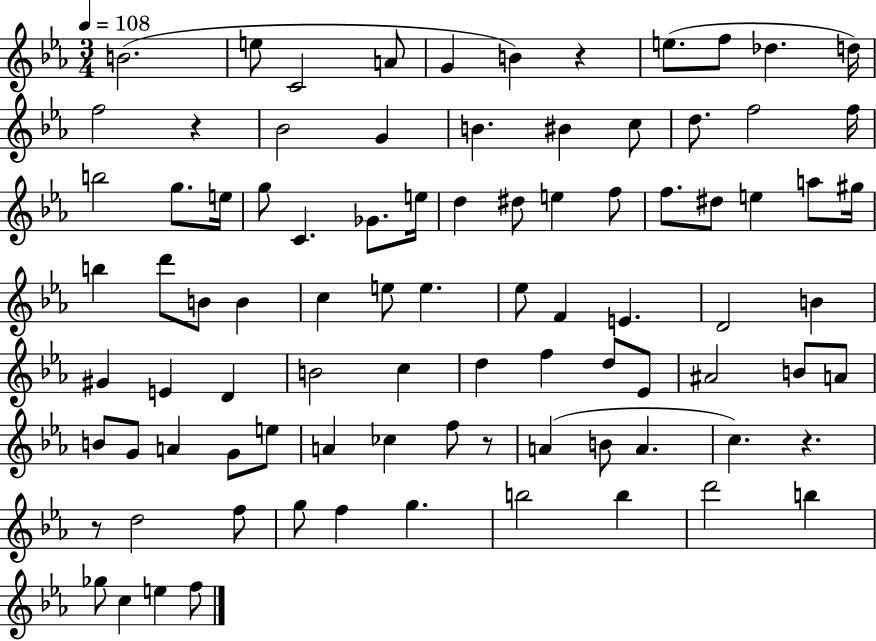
B4/h. E5/e C4/h A4/e G4/q B4/q R/q E5/e. F5/e Db5/q. D5/s F5/h R/q Bb4/h G4/q B4/q. B#4/q C5/e D5/e. F5/h F5/s B5/h G5/e. E5/s G5/e C4/q. Gb4/e. E5/s D5/q D#5/e E5/q F5/e F5/e. D#5/e E5/q A5/e G#5/s B5/q D6/e B4/e B4/q C5/q E5/e E5/q. Eb5/e F4/q E4/q. D4/h B4/q G#4/q E4/q D4/q B4/h C5/q D5/q F5/q D5/e Eb4/e A#4/h B4/e A4/e B4/e G4/e A4/q G4/e E5/e A4/q Cb5/q F5/e R/e A4/q B4/e A4/q. C5/q. R/q. R/e D5/h F5/e G5/e F5/q G5/q. B5/h B5/q D6/h B5/q Gb5/e C5/q E5/q F5/e